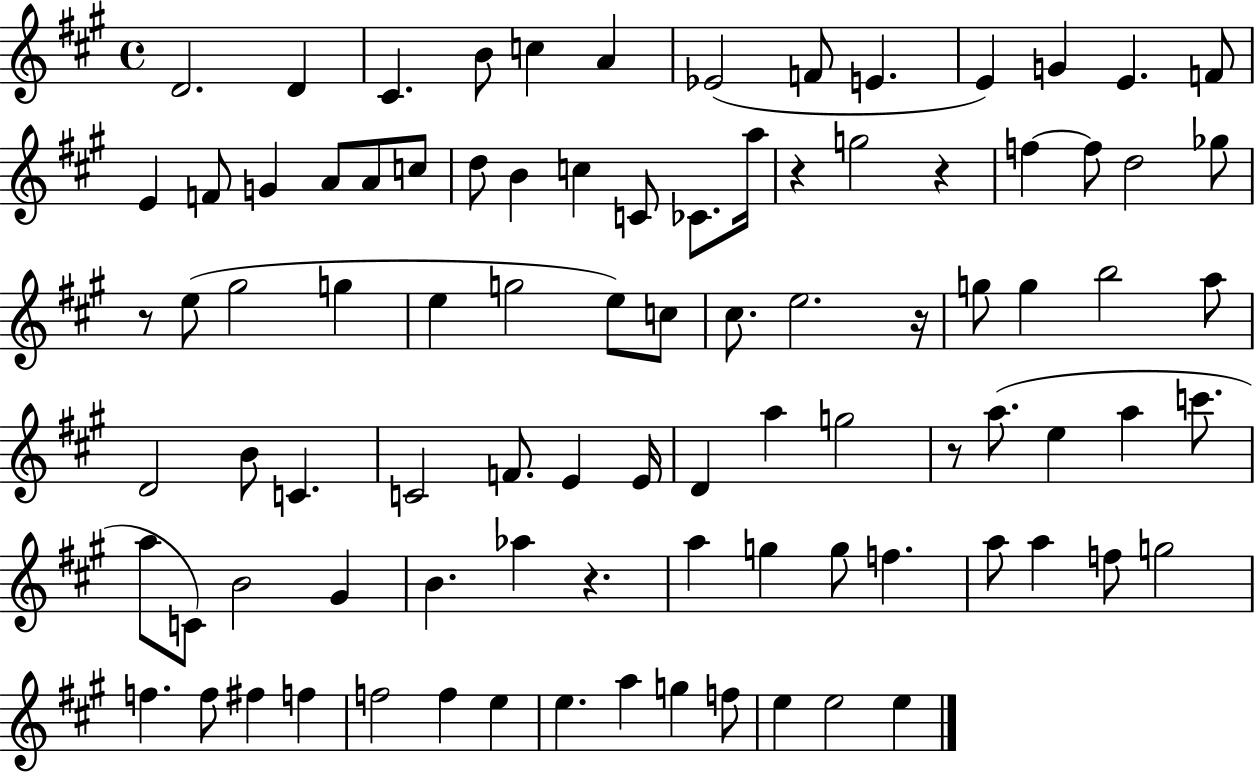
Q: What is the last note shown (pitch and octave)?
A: E5